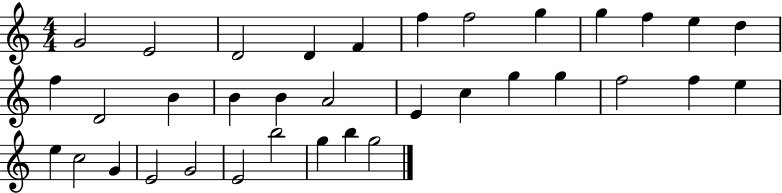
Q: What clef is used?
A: treble